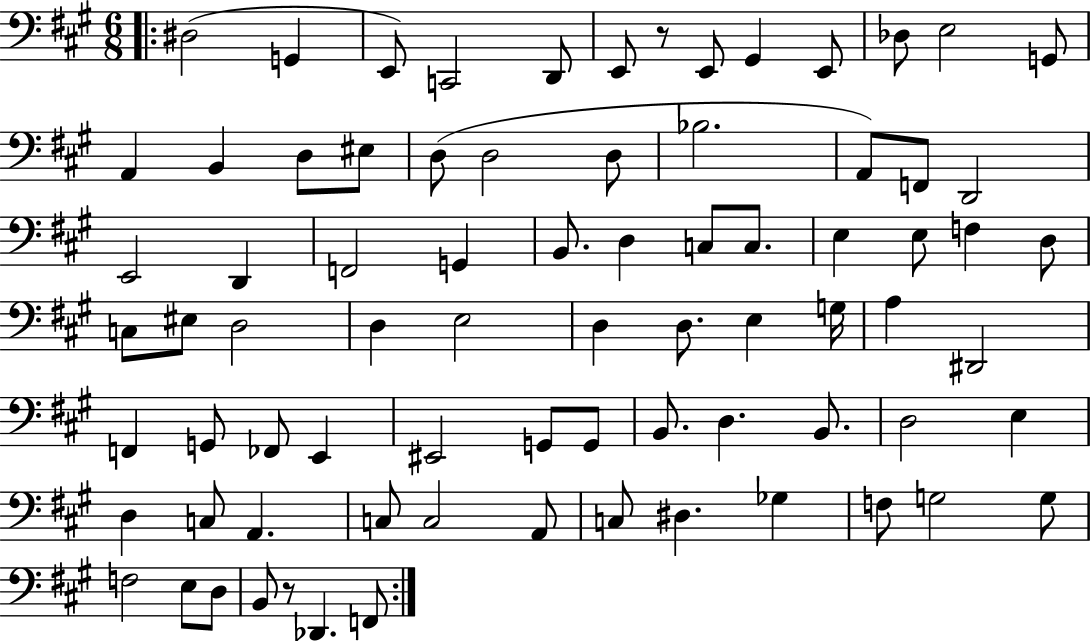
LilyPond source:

{
  \clef bass
  \numericTimeSignature
  \time 6/8
  \key a \major
  \repeat volta 2 { \bar ".|:" dis2( g,4 | e,8) c,2 d,8 | e,8 r8 e,8 gis,4 e,8 | des8 e2 g,8 | \break a,4 b,4 d8 eis8 | d8( d2 d8 | bes2. | a,8) f,8 d,2 | \break e,2 d,4 | f,2 g,4 | b,8. d4 c8 c8. | e4 e8 f4 d8 | \break c8 eis8 d2 | d4 e2 | d4 d8. e4 g16 | a4 dis,2 | \break f,4 g,8 fes,8 e,4 | eis,2 g,8 g,8 | b,8. d4. b,8. | d2 e4 | \break d4 c8 a,4. | c8 c2 a,8 | c8 dis4. ges4 | f8 g2 g8 | \break f2 e8 d8 | b,8 r8 des,4. f,8 | }
}